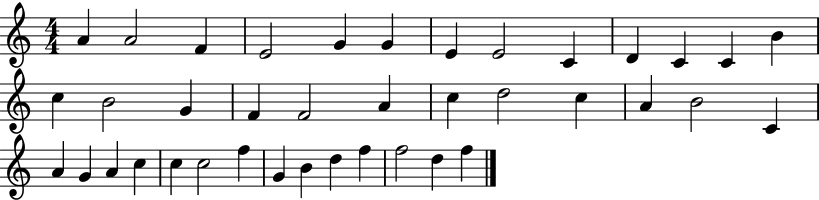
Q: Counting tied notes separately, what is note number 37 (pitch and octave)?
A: F5